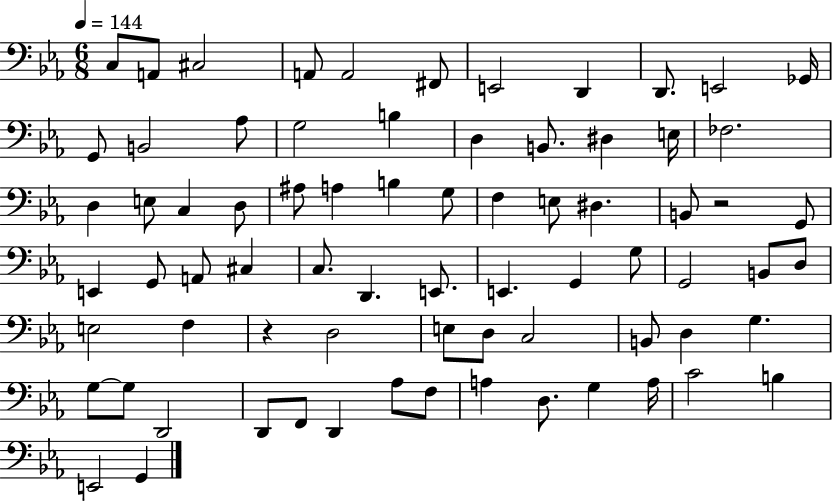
C3/e A2/e C#3/h A2/e A2/h F#2/e E2/h D2/q D2/e. E2/h Gb2/s G2/e B2/h Ab3/e G3/h B3/q D3/q B2/e. D#3/q E3/s Fb3/h. D3/q E3/e C3/q D3/e A#3/e A3/q B3/q G3/e F3/q E3/e D#3/q. B2/e R/h G2/e E2/q G2/e A2/e C#3/q C3/e. D2/q. E2/e. E2/q. G2/q G3/e G2/h B2/e D3/e E3/h F3/q R/q D3/h E3/e D3/e C3/h B2/e D3/q G3/q. G3/e G3/e D2/h D2/e F2/e D2/q Ab3/e F3/e A3/q D3/e. G3/q A3/s C4/h B3/q E2/h G2/q